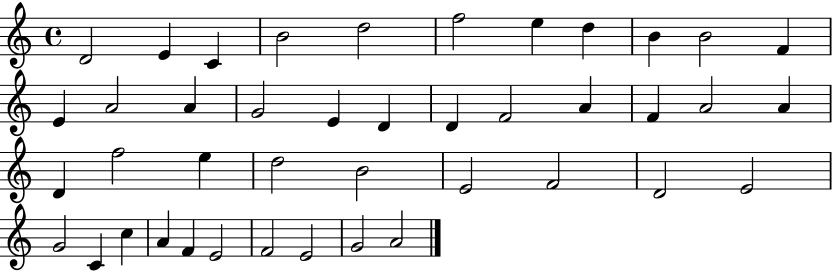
{
  \clef treble
  \time 4/4
  \defaultTimeSignature
  \key c \major
  d'2 e'4 c'4 | b'2 d''2 | f''2 e''4 d''4 | b'4 b'2 f'4 | \break e'4 a'2 a'4 | g'2 e'4 d'4 | d'4 f'2 a'4 | f'4 a'2 a'4 | \break d'4 f''2 e''4 | d''2 b'2 | e'2 f'2 | d'2 e'2 | \break g'2 c'4 c''4 | a'4 f'4 e'2 | f'2 e'2 | g'2 a'2 | \break \bar "|."
}